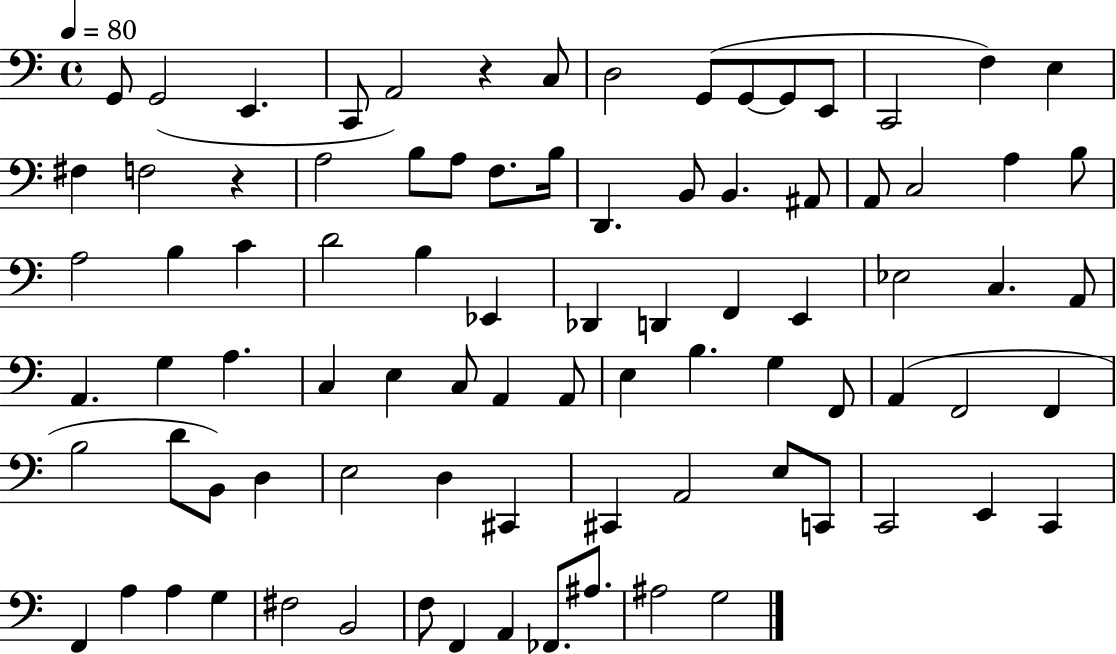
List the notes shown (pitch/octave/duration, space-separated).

G2/e G2/h E2/q. C2/e A2/h R/q C3/e D3/h G2/e G2/e G2/e E2/e C2/h F3/q E3/q F#3/q F3/h R/q A3/h B3/e A3/e F3/e. B3/s D2/q. B2/e B2/q. A#2/e A2/e C3/h A3/q B3/e A3/h B3/q C4/q D4/h B3/q Eb2/q Db2/q D2/q F2/q E2/q Eb3/h C3/q. A2/e A2/q. G3/q A3/q. C3/q E3/q C3/e A2/q A2/e E3/q B3/q. G3/q F2/e A2/q F2/h F2/q B3/h D4/e B2/e D3/q E3/h D3/q C#2/q C#2/q A2/h E3/e C2/e C2/h E2/q C2/q F2/q A3/q A3/q G3/q F#3/h B2/h F3/e F2/q A2/q Fb2/e. A#3/e. A#3/h G3/h